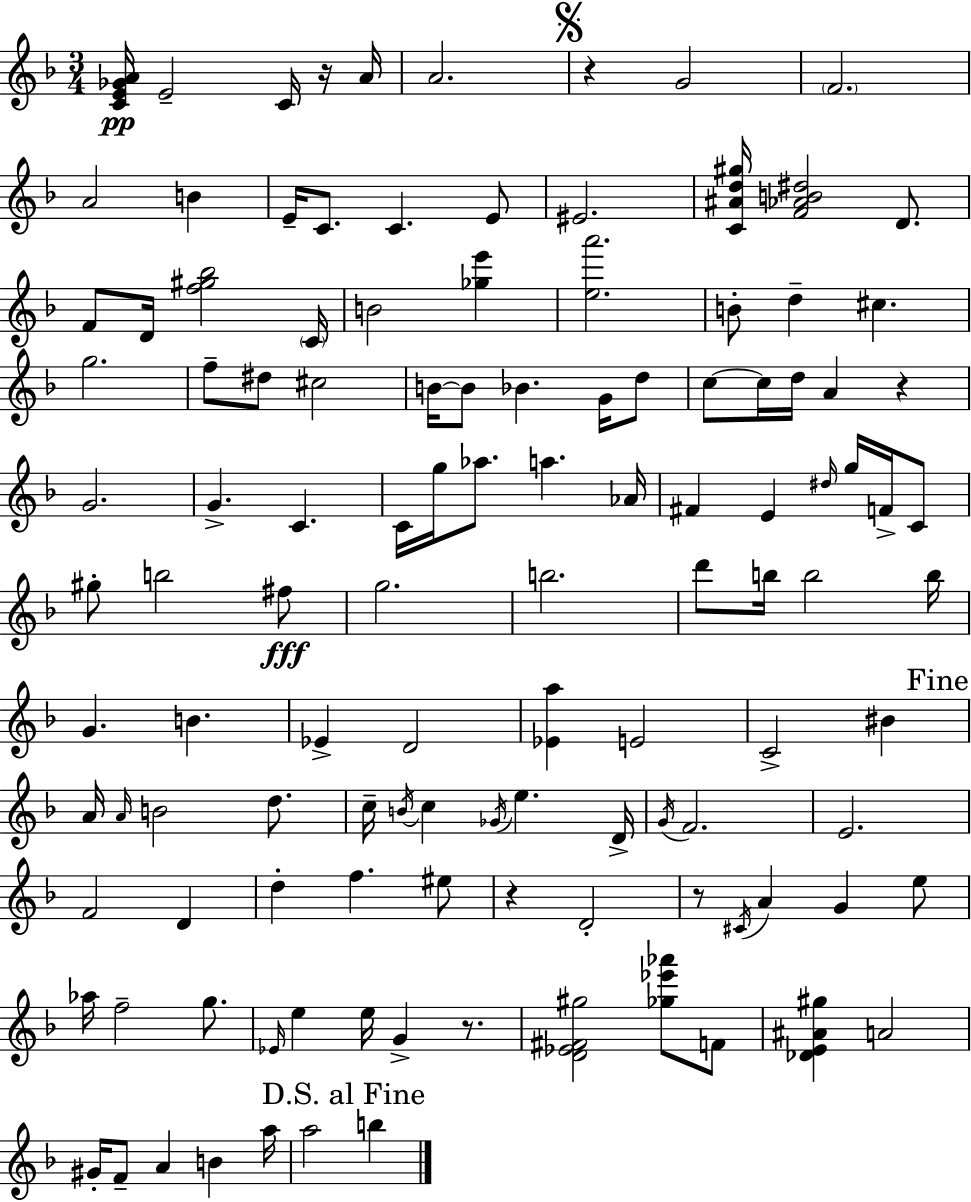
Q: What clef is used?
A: treble